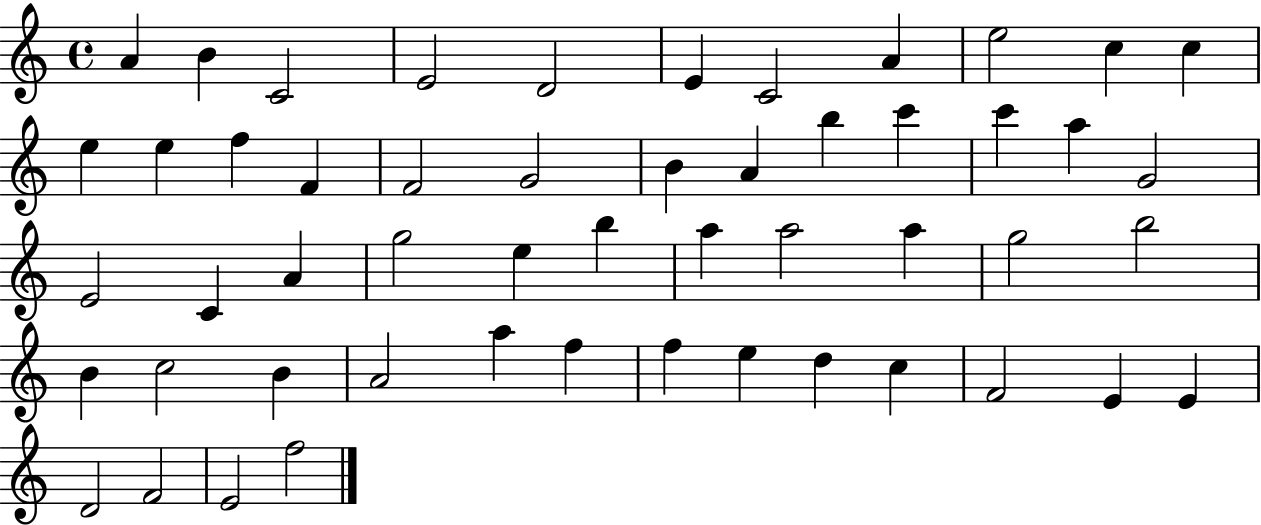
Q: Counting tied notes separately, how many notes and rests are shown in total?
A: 52